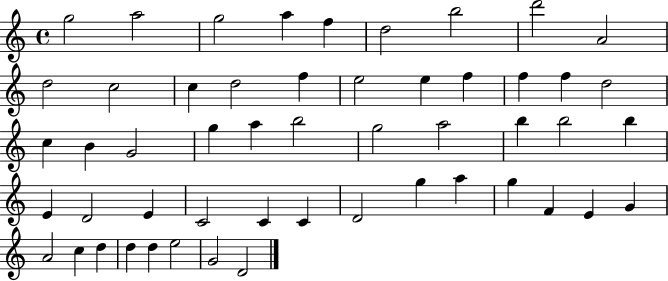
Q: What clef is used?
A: treble